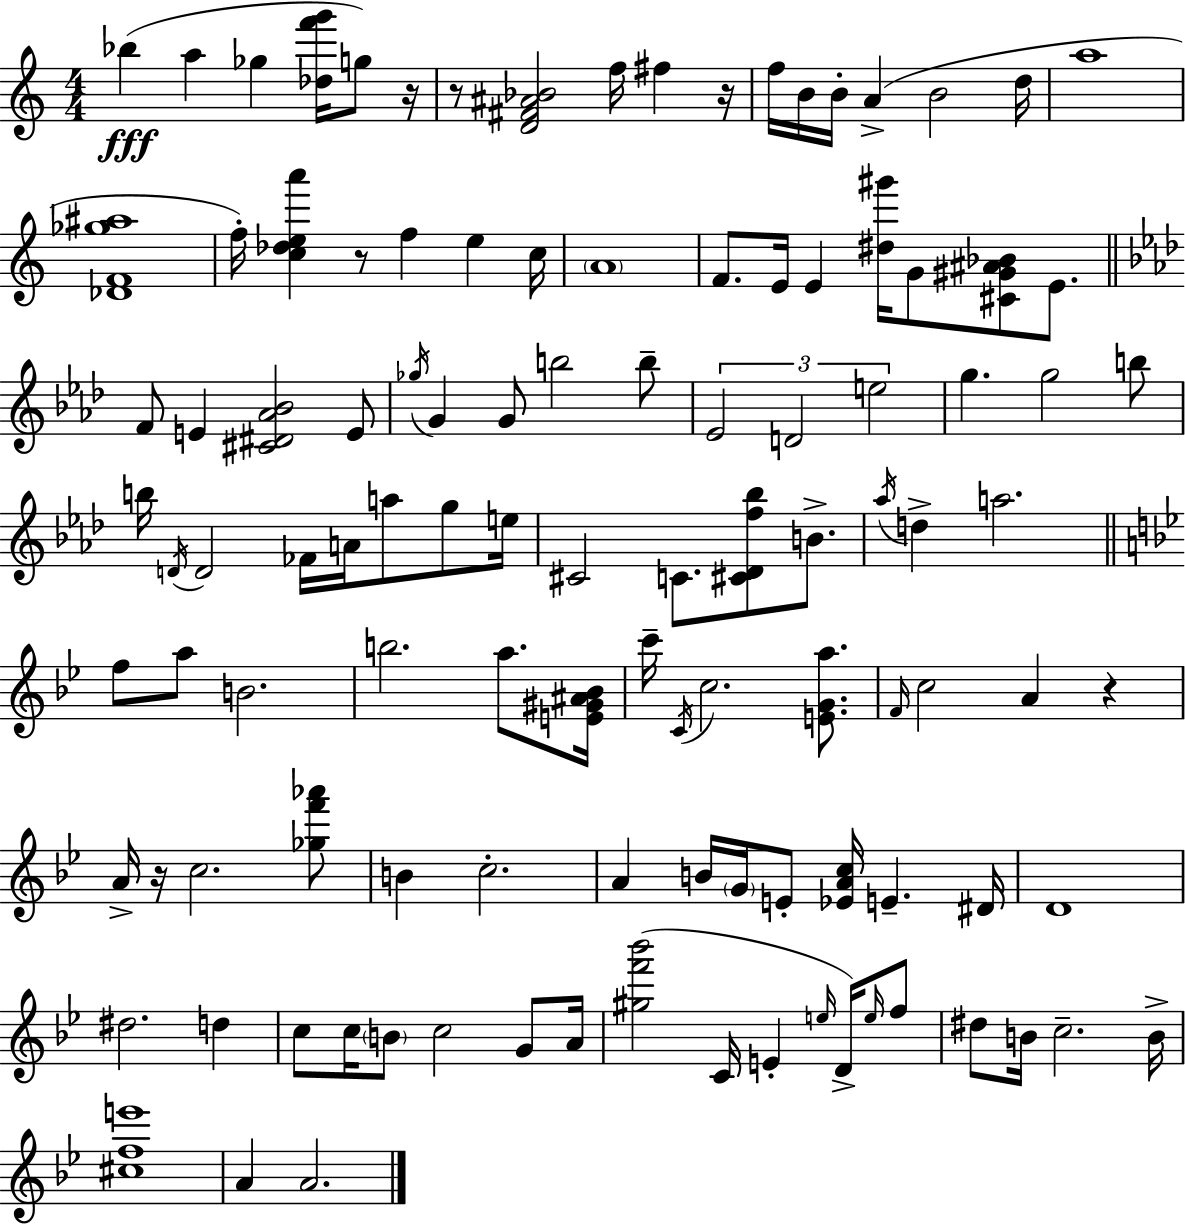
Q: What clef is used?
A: treble